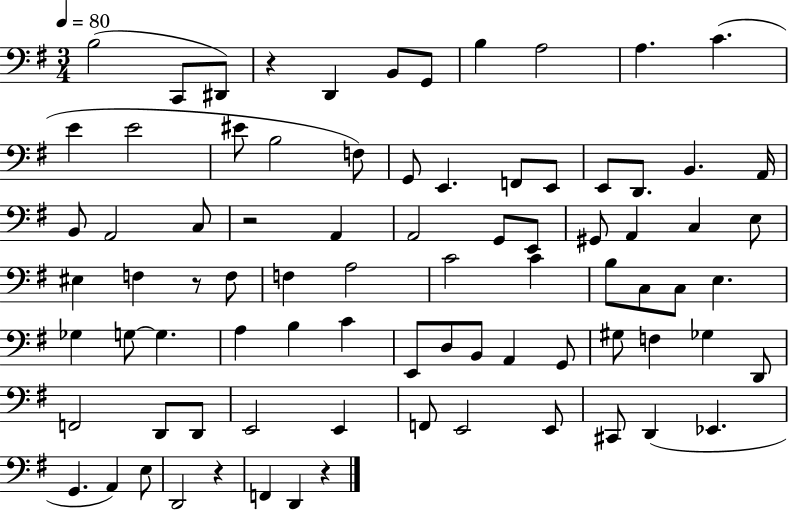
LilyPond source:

{
  \clef bass
  \numericTimeSignature
  \time 3/4
  \key g \major
  \tempo 4 = 80
  b2( c,8 dis,8) | r4 d,4 b,8 g,8 | b4 a2 | a4. c'4.( | \break e'4 e'2 | eis'8 b2 f8) | g,8 e,4. f,8 e,8 | e,8 d,8. b,4. a,16 | \break b,8 a,2 c8 | r2 a,4 | a,2 g,8 e,8 | gis,8 a,4 c4 e8 | \break eis4 f4 r8 f8 | f4 a2 | c'2 c'4 | b8 c8 c8 e4. | \break ges4 g8~ g4. | a4 b4 c'4 | e,8 d8 b,8 a,4 g,8 | gis8 f4 ges4 d,8 | \break f,2 d,8 d,8 | e,2 e,4 | f,8 e,2 e,8 | cis,8 d,4( ees,4. | \break g,4. a,4) e8 | d,2 r4 | f,4 d,4 r4 | \bar "|."
}